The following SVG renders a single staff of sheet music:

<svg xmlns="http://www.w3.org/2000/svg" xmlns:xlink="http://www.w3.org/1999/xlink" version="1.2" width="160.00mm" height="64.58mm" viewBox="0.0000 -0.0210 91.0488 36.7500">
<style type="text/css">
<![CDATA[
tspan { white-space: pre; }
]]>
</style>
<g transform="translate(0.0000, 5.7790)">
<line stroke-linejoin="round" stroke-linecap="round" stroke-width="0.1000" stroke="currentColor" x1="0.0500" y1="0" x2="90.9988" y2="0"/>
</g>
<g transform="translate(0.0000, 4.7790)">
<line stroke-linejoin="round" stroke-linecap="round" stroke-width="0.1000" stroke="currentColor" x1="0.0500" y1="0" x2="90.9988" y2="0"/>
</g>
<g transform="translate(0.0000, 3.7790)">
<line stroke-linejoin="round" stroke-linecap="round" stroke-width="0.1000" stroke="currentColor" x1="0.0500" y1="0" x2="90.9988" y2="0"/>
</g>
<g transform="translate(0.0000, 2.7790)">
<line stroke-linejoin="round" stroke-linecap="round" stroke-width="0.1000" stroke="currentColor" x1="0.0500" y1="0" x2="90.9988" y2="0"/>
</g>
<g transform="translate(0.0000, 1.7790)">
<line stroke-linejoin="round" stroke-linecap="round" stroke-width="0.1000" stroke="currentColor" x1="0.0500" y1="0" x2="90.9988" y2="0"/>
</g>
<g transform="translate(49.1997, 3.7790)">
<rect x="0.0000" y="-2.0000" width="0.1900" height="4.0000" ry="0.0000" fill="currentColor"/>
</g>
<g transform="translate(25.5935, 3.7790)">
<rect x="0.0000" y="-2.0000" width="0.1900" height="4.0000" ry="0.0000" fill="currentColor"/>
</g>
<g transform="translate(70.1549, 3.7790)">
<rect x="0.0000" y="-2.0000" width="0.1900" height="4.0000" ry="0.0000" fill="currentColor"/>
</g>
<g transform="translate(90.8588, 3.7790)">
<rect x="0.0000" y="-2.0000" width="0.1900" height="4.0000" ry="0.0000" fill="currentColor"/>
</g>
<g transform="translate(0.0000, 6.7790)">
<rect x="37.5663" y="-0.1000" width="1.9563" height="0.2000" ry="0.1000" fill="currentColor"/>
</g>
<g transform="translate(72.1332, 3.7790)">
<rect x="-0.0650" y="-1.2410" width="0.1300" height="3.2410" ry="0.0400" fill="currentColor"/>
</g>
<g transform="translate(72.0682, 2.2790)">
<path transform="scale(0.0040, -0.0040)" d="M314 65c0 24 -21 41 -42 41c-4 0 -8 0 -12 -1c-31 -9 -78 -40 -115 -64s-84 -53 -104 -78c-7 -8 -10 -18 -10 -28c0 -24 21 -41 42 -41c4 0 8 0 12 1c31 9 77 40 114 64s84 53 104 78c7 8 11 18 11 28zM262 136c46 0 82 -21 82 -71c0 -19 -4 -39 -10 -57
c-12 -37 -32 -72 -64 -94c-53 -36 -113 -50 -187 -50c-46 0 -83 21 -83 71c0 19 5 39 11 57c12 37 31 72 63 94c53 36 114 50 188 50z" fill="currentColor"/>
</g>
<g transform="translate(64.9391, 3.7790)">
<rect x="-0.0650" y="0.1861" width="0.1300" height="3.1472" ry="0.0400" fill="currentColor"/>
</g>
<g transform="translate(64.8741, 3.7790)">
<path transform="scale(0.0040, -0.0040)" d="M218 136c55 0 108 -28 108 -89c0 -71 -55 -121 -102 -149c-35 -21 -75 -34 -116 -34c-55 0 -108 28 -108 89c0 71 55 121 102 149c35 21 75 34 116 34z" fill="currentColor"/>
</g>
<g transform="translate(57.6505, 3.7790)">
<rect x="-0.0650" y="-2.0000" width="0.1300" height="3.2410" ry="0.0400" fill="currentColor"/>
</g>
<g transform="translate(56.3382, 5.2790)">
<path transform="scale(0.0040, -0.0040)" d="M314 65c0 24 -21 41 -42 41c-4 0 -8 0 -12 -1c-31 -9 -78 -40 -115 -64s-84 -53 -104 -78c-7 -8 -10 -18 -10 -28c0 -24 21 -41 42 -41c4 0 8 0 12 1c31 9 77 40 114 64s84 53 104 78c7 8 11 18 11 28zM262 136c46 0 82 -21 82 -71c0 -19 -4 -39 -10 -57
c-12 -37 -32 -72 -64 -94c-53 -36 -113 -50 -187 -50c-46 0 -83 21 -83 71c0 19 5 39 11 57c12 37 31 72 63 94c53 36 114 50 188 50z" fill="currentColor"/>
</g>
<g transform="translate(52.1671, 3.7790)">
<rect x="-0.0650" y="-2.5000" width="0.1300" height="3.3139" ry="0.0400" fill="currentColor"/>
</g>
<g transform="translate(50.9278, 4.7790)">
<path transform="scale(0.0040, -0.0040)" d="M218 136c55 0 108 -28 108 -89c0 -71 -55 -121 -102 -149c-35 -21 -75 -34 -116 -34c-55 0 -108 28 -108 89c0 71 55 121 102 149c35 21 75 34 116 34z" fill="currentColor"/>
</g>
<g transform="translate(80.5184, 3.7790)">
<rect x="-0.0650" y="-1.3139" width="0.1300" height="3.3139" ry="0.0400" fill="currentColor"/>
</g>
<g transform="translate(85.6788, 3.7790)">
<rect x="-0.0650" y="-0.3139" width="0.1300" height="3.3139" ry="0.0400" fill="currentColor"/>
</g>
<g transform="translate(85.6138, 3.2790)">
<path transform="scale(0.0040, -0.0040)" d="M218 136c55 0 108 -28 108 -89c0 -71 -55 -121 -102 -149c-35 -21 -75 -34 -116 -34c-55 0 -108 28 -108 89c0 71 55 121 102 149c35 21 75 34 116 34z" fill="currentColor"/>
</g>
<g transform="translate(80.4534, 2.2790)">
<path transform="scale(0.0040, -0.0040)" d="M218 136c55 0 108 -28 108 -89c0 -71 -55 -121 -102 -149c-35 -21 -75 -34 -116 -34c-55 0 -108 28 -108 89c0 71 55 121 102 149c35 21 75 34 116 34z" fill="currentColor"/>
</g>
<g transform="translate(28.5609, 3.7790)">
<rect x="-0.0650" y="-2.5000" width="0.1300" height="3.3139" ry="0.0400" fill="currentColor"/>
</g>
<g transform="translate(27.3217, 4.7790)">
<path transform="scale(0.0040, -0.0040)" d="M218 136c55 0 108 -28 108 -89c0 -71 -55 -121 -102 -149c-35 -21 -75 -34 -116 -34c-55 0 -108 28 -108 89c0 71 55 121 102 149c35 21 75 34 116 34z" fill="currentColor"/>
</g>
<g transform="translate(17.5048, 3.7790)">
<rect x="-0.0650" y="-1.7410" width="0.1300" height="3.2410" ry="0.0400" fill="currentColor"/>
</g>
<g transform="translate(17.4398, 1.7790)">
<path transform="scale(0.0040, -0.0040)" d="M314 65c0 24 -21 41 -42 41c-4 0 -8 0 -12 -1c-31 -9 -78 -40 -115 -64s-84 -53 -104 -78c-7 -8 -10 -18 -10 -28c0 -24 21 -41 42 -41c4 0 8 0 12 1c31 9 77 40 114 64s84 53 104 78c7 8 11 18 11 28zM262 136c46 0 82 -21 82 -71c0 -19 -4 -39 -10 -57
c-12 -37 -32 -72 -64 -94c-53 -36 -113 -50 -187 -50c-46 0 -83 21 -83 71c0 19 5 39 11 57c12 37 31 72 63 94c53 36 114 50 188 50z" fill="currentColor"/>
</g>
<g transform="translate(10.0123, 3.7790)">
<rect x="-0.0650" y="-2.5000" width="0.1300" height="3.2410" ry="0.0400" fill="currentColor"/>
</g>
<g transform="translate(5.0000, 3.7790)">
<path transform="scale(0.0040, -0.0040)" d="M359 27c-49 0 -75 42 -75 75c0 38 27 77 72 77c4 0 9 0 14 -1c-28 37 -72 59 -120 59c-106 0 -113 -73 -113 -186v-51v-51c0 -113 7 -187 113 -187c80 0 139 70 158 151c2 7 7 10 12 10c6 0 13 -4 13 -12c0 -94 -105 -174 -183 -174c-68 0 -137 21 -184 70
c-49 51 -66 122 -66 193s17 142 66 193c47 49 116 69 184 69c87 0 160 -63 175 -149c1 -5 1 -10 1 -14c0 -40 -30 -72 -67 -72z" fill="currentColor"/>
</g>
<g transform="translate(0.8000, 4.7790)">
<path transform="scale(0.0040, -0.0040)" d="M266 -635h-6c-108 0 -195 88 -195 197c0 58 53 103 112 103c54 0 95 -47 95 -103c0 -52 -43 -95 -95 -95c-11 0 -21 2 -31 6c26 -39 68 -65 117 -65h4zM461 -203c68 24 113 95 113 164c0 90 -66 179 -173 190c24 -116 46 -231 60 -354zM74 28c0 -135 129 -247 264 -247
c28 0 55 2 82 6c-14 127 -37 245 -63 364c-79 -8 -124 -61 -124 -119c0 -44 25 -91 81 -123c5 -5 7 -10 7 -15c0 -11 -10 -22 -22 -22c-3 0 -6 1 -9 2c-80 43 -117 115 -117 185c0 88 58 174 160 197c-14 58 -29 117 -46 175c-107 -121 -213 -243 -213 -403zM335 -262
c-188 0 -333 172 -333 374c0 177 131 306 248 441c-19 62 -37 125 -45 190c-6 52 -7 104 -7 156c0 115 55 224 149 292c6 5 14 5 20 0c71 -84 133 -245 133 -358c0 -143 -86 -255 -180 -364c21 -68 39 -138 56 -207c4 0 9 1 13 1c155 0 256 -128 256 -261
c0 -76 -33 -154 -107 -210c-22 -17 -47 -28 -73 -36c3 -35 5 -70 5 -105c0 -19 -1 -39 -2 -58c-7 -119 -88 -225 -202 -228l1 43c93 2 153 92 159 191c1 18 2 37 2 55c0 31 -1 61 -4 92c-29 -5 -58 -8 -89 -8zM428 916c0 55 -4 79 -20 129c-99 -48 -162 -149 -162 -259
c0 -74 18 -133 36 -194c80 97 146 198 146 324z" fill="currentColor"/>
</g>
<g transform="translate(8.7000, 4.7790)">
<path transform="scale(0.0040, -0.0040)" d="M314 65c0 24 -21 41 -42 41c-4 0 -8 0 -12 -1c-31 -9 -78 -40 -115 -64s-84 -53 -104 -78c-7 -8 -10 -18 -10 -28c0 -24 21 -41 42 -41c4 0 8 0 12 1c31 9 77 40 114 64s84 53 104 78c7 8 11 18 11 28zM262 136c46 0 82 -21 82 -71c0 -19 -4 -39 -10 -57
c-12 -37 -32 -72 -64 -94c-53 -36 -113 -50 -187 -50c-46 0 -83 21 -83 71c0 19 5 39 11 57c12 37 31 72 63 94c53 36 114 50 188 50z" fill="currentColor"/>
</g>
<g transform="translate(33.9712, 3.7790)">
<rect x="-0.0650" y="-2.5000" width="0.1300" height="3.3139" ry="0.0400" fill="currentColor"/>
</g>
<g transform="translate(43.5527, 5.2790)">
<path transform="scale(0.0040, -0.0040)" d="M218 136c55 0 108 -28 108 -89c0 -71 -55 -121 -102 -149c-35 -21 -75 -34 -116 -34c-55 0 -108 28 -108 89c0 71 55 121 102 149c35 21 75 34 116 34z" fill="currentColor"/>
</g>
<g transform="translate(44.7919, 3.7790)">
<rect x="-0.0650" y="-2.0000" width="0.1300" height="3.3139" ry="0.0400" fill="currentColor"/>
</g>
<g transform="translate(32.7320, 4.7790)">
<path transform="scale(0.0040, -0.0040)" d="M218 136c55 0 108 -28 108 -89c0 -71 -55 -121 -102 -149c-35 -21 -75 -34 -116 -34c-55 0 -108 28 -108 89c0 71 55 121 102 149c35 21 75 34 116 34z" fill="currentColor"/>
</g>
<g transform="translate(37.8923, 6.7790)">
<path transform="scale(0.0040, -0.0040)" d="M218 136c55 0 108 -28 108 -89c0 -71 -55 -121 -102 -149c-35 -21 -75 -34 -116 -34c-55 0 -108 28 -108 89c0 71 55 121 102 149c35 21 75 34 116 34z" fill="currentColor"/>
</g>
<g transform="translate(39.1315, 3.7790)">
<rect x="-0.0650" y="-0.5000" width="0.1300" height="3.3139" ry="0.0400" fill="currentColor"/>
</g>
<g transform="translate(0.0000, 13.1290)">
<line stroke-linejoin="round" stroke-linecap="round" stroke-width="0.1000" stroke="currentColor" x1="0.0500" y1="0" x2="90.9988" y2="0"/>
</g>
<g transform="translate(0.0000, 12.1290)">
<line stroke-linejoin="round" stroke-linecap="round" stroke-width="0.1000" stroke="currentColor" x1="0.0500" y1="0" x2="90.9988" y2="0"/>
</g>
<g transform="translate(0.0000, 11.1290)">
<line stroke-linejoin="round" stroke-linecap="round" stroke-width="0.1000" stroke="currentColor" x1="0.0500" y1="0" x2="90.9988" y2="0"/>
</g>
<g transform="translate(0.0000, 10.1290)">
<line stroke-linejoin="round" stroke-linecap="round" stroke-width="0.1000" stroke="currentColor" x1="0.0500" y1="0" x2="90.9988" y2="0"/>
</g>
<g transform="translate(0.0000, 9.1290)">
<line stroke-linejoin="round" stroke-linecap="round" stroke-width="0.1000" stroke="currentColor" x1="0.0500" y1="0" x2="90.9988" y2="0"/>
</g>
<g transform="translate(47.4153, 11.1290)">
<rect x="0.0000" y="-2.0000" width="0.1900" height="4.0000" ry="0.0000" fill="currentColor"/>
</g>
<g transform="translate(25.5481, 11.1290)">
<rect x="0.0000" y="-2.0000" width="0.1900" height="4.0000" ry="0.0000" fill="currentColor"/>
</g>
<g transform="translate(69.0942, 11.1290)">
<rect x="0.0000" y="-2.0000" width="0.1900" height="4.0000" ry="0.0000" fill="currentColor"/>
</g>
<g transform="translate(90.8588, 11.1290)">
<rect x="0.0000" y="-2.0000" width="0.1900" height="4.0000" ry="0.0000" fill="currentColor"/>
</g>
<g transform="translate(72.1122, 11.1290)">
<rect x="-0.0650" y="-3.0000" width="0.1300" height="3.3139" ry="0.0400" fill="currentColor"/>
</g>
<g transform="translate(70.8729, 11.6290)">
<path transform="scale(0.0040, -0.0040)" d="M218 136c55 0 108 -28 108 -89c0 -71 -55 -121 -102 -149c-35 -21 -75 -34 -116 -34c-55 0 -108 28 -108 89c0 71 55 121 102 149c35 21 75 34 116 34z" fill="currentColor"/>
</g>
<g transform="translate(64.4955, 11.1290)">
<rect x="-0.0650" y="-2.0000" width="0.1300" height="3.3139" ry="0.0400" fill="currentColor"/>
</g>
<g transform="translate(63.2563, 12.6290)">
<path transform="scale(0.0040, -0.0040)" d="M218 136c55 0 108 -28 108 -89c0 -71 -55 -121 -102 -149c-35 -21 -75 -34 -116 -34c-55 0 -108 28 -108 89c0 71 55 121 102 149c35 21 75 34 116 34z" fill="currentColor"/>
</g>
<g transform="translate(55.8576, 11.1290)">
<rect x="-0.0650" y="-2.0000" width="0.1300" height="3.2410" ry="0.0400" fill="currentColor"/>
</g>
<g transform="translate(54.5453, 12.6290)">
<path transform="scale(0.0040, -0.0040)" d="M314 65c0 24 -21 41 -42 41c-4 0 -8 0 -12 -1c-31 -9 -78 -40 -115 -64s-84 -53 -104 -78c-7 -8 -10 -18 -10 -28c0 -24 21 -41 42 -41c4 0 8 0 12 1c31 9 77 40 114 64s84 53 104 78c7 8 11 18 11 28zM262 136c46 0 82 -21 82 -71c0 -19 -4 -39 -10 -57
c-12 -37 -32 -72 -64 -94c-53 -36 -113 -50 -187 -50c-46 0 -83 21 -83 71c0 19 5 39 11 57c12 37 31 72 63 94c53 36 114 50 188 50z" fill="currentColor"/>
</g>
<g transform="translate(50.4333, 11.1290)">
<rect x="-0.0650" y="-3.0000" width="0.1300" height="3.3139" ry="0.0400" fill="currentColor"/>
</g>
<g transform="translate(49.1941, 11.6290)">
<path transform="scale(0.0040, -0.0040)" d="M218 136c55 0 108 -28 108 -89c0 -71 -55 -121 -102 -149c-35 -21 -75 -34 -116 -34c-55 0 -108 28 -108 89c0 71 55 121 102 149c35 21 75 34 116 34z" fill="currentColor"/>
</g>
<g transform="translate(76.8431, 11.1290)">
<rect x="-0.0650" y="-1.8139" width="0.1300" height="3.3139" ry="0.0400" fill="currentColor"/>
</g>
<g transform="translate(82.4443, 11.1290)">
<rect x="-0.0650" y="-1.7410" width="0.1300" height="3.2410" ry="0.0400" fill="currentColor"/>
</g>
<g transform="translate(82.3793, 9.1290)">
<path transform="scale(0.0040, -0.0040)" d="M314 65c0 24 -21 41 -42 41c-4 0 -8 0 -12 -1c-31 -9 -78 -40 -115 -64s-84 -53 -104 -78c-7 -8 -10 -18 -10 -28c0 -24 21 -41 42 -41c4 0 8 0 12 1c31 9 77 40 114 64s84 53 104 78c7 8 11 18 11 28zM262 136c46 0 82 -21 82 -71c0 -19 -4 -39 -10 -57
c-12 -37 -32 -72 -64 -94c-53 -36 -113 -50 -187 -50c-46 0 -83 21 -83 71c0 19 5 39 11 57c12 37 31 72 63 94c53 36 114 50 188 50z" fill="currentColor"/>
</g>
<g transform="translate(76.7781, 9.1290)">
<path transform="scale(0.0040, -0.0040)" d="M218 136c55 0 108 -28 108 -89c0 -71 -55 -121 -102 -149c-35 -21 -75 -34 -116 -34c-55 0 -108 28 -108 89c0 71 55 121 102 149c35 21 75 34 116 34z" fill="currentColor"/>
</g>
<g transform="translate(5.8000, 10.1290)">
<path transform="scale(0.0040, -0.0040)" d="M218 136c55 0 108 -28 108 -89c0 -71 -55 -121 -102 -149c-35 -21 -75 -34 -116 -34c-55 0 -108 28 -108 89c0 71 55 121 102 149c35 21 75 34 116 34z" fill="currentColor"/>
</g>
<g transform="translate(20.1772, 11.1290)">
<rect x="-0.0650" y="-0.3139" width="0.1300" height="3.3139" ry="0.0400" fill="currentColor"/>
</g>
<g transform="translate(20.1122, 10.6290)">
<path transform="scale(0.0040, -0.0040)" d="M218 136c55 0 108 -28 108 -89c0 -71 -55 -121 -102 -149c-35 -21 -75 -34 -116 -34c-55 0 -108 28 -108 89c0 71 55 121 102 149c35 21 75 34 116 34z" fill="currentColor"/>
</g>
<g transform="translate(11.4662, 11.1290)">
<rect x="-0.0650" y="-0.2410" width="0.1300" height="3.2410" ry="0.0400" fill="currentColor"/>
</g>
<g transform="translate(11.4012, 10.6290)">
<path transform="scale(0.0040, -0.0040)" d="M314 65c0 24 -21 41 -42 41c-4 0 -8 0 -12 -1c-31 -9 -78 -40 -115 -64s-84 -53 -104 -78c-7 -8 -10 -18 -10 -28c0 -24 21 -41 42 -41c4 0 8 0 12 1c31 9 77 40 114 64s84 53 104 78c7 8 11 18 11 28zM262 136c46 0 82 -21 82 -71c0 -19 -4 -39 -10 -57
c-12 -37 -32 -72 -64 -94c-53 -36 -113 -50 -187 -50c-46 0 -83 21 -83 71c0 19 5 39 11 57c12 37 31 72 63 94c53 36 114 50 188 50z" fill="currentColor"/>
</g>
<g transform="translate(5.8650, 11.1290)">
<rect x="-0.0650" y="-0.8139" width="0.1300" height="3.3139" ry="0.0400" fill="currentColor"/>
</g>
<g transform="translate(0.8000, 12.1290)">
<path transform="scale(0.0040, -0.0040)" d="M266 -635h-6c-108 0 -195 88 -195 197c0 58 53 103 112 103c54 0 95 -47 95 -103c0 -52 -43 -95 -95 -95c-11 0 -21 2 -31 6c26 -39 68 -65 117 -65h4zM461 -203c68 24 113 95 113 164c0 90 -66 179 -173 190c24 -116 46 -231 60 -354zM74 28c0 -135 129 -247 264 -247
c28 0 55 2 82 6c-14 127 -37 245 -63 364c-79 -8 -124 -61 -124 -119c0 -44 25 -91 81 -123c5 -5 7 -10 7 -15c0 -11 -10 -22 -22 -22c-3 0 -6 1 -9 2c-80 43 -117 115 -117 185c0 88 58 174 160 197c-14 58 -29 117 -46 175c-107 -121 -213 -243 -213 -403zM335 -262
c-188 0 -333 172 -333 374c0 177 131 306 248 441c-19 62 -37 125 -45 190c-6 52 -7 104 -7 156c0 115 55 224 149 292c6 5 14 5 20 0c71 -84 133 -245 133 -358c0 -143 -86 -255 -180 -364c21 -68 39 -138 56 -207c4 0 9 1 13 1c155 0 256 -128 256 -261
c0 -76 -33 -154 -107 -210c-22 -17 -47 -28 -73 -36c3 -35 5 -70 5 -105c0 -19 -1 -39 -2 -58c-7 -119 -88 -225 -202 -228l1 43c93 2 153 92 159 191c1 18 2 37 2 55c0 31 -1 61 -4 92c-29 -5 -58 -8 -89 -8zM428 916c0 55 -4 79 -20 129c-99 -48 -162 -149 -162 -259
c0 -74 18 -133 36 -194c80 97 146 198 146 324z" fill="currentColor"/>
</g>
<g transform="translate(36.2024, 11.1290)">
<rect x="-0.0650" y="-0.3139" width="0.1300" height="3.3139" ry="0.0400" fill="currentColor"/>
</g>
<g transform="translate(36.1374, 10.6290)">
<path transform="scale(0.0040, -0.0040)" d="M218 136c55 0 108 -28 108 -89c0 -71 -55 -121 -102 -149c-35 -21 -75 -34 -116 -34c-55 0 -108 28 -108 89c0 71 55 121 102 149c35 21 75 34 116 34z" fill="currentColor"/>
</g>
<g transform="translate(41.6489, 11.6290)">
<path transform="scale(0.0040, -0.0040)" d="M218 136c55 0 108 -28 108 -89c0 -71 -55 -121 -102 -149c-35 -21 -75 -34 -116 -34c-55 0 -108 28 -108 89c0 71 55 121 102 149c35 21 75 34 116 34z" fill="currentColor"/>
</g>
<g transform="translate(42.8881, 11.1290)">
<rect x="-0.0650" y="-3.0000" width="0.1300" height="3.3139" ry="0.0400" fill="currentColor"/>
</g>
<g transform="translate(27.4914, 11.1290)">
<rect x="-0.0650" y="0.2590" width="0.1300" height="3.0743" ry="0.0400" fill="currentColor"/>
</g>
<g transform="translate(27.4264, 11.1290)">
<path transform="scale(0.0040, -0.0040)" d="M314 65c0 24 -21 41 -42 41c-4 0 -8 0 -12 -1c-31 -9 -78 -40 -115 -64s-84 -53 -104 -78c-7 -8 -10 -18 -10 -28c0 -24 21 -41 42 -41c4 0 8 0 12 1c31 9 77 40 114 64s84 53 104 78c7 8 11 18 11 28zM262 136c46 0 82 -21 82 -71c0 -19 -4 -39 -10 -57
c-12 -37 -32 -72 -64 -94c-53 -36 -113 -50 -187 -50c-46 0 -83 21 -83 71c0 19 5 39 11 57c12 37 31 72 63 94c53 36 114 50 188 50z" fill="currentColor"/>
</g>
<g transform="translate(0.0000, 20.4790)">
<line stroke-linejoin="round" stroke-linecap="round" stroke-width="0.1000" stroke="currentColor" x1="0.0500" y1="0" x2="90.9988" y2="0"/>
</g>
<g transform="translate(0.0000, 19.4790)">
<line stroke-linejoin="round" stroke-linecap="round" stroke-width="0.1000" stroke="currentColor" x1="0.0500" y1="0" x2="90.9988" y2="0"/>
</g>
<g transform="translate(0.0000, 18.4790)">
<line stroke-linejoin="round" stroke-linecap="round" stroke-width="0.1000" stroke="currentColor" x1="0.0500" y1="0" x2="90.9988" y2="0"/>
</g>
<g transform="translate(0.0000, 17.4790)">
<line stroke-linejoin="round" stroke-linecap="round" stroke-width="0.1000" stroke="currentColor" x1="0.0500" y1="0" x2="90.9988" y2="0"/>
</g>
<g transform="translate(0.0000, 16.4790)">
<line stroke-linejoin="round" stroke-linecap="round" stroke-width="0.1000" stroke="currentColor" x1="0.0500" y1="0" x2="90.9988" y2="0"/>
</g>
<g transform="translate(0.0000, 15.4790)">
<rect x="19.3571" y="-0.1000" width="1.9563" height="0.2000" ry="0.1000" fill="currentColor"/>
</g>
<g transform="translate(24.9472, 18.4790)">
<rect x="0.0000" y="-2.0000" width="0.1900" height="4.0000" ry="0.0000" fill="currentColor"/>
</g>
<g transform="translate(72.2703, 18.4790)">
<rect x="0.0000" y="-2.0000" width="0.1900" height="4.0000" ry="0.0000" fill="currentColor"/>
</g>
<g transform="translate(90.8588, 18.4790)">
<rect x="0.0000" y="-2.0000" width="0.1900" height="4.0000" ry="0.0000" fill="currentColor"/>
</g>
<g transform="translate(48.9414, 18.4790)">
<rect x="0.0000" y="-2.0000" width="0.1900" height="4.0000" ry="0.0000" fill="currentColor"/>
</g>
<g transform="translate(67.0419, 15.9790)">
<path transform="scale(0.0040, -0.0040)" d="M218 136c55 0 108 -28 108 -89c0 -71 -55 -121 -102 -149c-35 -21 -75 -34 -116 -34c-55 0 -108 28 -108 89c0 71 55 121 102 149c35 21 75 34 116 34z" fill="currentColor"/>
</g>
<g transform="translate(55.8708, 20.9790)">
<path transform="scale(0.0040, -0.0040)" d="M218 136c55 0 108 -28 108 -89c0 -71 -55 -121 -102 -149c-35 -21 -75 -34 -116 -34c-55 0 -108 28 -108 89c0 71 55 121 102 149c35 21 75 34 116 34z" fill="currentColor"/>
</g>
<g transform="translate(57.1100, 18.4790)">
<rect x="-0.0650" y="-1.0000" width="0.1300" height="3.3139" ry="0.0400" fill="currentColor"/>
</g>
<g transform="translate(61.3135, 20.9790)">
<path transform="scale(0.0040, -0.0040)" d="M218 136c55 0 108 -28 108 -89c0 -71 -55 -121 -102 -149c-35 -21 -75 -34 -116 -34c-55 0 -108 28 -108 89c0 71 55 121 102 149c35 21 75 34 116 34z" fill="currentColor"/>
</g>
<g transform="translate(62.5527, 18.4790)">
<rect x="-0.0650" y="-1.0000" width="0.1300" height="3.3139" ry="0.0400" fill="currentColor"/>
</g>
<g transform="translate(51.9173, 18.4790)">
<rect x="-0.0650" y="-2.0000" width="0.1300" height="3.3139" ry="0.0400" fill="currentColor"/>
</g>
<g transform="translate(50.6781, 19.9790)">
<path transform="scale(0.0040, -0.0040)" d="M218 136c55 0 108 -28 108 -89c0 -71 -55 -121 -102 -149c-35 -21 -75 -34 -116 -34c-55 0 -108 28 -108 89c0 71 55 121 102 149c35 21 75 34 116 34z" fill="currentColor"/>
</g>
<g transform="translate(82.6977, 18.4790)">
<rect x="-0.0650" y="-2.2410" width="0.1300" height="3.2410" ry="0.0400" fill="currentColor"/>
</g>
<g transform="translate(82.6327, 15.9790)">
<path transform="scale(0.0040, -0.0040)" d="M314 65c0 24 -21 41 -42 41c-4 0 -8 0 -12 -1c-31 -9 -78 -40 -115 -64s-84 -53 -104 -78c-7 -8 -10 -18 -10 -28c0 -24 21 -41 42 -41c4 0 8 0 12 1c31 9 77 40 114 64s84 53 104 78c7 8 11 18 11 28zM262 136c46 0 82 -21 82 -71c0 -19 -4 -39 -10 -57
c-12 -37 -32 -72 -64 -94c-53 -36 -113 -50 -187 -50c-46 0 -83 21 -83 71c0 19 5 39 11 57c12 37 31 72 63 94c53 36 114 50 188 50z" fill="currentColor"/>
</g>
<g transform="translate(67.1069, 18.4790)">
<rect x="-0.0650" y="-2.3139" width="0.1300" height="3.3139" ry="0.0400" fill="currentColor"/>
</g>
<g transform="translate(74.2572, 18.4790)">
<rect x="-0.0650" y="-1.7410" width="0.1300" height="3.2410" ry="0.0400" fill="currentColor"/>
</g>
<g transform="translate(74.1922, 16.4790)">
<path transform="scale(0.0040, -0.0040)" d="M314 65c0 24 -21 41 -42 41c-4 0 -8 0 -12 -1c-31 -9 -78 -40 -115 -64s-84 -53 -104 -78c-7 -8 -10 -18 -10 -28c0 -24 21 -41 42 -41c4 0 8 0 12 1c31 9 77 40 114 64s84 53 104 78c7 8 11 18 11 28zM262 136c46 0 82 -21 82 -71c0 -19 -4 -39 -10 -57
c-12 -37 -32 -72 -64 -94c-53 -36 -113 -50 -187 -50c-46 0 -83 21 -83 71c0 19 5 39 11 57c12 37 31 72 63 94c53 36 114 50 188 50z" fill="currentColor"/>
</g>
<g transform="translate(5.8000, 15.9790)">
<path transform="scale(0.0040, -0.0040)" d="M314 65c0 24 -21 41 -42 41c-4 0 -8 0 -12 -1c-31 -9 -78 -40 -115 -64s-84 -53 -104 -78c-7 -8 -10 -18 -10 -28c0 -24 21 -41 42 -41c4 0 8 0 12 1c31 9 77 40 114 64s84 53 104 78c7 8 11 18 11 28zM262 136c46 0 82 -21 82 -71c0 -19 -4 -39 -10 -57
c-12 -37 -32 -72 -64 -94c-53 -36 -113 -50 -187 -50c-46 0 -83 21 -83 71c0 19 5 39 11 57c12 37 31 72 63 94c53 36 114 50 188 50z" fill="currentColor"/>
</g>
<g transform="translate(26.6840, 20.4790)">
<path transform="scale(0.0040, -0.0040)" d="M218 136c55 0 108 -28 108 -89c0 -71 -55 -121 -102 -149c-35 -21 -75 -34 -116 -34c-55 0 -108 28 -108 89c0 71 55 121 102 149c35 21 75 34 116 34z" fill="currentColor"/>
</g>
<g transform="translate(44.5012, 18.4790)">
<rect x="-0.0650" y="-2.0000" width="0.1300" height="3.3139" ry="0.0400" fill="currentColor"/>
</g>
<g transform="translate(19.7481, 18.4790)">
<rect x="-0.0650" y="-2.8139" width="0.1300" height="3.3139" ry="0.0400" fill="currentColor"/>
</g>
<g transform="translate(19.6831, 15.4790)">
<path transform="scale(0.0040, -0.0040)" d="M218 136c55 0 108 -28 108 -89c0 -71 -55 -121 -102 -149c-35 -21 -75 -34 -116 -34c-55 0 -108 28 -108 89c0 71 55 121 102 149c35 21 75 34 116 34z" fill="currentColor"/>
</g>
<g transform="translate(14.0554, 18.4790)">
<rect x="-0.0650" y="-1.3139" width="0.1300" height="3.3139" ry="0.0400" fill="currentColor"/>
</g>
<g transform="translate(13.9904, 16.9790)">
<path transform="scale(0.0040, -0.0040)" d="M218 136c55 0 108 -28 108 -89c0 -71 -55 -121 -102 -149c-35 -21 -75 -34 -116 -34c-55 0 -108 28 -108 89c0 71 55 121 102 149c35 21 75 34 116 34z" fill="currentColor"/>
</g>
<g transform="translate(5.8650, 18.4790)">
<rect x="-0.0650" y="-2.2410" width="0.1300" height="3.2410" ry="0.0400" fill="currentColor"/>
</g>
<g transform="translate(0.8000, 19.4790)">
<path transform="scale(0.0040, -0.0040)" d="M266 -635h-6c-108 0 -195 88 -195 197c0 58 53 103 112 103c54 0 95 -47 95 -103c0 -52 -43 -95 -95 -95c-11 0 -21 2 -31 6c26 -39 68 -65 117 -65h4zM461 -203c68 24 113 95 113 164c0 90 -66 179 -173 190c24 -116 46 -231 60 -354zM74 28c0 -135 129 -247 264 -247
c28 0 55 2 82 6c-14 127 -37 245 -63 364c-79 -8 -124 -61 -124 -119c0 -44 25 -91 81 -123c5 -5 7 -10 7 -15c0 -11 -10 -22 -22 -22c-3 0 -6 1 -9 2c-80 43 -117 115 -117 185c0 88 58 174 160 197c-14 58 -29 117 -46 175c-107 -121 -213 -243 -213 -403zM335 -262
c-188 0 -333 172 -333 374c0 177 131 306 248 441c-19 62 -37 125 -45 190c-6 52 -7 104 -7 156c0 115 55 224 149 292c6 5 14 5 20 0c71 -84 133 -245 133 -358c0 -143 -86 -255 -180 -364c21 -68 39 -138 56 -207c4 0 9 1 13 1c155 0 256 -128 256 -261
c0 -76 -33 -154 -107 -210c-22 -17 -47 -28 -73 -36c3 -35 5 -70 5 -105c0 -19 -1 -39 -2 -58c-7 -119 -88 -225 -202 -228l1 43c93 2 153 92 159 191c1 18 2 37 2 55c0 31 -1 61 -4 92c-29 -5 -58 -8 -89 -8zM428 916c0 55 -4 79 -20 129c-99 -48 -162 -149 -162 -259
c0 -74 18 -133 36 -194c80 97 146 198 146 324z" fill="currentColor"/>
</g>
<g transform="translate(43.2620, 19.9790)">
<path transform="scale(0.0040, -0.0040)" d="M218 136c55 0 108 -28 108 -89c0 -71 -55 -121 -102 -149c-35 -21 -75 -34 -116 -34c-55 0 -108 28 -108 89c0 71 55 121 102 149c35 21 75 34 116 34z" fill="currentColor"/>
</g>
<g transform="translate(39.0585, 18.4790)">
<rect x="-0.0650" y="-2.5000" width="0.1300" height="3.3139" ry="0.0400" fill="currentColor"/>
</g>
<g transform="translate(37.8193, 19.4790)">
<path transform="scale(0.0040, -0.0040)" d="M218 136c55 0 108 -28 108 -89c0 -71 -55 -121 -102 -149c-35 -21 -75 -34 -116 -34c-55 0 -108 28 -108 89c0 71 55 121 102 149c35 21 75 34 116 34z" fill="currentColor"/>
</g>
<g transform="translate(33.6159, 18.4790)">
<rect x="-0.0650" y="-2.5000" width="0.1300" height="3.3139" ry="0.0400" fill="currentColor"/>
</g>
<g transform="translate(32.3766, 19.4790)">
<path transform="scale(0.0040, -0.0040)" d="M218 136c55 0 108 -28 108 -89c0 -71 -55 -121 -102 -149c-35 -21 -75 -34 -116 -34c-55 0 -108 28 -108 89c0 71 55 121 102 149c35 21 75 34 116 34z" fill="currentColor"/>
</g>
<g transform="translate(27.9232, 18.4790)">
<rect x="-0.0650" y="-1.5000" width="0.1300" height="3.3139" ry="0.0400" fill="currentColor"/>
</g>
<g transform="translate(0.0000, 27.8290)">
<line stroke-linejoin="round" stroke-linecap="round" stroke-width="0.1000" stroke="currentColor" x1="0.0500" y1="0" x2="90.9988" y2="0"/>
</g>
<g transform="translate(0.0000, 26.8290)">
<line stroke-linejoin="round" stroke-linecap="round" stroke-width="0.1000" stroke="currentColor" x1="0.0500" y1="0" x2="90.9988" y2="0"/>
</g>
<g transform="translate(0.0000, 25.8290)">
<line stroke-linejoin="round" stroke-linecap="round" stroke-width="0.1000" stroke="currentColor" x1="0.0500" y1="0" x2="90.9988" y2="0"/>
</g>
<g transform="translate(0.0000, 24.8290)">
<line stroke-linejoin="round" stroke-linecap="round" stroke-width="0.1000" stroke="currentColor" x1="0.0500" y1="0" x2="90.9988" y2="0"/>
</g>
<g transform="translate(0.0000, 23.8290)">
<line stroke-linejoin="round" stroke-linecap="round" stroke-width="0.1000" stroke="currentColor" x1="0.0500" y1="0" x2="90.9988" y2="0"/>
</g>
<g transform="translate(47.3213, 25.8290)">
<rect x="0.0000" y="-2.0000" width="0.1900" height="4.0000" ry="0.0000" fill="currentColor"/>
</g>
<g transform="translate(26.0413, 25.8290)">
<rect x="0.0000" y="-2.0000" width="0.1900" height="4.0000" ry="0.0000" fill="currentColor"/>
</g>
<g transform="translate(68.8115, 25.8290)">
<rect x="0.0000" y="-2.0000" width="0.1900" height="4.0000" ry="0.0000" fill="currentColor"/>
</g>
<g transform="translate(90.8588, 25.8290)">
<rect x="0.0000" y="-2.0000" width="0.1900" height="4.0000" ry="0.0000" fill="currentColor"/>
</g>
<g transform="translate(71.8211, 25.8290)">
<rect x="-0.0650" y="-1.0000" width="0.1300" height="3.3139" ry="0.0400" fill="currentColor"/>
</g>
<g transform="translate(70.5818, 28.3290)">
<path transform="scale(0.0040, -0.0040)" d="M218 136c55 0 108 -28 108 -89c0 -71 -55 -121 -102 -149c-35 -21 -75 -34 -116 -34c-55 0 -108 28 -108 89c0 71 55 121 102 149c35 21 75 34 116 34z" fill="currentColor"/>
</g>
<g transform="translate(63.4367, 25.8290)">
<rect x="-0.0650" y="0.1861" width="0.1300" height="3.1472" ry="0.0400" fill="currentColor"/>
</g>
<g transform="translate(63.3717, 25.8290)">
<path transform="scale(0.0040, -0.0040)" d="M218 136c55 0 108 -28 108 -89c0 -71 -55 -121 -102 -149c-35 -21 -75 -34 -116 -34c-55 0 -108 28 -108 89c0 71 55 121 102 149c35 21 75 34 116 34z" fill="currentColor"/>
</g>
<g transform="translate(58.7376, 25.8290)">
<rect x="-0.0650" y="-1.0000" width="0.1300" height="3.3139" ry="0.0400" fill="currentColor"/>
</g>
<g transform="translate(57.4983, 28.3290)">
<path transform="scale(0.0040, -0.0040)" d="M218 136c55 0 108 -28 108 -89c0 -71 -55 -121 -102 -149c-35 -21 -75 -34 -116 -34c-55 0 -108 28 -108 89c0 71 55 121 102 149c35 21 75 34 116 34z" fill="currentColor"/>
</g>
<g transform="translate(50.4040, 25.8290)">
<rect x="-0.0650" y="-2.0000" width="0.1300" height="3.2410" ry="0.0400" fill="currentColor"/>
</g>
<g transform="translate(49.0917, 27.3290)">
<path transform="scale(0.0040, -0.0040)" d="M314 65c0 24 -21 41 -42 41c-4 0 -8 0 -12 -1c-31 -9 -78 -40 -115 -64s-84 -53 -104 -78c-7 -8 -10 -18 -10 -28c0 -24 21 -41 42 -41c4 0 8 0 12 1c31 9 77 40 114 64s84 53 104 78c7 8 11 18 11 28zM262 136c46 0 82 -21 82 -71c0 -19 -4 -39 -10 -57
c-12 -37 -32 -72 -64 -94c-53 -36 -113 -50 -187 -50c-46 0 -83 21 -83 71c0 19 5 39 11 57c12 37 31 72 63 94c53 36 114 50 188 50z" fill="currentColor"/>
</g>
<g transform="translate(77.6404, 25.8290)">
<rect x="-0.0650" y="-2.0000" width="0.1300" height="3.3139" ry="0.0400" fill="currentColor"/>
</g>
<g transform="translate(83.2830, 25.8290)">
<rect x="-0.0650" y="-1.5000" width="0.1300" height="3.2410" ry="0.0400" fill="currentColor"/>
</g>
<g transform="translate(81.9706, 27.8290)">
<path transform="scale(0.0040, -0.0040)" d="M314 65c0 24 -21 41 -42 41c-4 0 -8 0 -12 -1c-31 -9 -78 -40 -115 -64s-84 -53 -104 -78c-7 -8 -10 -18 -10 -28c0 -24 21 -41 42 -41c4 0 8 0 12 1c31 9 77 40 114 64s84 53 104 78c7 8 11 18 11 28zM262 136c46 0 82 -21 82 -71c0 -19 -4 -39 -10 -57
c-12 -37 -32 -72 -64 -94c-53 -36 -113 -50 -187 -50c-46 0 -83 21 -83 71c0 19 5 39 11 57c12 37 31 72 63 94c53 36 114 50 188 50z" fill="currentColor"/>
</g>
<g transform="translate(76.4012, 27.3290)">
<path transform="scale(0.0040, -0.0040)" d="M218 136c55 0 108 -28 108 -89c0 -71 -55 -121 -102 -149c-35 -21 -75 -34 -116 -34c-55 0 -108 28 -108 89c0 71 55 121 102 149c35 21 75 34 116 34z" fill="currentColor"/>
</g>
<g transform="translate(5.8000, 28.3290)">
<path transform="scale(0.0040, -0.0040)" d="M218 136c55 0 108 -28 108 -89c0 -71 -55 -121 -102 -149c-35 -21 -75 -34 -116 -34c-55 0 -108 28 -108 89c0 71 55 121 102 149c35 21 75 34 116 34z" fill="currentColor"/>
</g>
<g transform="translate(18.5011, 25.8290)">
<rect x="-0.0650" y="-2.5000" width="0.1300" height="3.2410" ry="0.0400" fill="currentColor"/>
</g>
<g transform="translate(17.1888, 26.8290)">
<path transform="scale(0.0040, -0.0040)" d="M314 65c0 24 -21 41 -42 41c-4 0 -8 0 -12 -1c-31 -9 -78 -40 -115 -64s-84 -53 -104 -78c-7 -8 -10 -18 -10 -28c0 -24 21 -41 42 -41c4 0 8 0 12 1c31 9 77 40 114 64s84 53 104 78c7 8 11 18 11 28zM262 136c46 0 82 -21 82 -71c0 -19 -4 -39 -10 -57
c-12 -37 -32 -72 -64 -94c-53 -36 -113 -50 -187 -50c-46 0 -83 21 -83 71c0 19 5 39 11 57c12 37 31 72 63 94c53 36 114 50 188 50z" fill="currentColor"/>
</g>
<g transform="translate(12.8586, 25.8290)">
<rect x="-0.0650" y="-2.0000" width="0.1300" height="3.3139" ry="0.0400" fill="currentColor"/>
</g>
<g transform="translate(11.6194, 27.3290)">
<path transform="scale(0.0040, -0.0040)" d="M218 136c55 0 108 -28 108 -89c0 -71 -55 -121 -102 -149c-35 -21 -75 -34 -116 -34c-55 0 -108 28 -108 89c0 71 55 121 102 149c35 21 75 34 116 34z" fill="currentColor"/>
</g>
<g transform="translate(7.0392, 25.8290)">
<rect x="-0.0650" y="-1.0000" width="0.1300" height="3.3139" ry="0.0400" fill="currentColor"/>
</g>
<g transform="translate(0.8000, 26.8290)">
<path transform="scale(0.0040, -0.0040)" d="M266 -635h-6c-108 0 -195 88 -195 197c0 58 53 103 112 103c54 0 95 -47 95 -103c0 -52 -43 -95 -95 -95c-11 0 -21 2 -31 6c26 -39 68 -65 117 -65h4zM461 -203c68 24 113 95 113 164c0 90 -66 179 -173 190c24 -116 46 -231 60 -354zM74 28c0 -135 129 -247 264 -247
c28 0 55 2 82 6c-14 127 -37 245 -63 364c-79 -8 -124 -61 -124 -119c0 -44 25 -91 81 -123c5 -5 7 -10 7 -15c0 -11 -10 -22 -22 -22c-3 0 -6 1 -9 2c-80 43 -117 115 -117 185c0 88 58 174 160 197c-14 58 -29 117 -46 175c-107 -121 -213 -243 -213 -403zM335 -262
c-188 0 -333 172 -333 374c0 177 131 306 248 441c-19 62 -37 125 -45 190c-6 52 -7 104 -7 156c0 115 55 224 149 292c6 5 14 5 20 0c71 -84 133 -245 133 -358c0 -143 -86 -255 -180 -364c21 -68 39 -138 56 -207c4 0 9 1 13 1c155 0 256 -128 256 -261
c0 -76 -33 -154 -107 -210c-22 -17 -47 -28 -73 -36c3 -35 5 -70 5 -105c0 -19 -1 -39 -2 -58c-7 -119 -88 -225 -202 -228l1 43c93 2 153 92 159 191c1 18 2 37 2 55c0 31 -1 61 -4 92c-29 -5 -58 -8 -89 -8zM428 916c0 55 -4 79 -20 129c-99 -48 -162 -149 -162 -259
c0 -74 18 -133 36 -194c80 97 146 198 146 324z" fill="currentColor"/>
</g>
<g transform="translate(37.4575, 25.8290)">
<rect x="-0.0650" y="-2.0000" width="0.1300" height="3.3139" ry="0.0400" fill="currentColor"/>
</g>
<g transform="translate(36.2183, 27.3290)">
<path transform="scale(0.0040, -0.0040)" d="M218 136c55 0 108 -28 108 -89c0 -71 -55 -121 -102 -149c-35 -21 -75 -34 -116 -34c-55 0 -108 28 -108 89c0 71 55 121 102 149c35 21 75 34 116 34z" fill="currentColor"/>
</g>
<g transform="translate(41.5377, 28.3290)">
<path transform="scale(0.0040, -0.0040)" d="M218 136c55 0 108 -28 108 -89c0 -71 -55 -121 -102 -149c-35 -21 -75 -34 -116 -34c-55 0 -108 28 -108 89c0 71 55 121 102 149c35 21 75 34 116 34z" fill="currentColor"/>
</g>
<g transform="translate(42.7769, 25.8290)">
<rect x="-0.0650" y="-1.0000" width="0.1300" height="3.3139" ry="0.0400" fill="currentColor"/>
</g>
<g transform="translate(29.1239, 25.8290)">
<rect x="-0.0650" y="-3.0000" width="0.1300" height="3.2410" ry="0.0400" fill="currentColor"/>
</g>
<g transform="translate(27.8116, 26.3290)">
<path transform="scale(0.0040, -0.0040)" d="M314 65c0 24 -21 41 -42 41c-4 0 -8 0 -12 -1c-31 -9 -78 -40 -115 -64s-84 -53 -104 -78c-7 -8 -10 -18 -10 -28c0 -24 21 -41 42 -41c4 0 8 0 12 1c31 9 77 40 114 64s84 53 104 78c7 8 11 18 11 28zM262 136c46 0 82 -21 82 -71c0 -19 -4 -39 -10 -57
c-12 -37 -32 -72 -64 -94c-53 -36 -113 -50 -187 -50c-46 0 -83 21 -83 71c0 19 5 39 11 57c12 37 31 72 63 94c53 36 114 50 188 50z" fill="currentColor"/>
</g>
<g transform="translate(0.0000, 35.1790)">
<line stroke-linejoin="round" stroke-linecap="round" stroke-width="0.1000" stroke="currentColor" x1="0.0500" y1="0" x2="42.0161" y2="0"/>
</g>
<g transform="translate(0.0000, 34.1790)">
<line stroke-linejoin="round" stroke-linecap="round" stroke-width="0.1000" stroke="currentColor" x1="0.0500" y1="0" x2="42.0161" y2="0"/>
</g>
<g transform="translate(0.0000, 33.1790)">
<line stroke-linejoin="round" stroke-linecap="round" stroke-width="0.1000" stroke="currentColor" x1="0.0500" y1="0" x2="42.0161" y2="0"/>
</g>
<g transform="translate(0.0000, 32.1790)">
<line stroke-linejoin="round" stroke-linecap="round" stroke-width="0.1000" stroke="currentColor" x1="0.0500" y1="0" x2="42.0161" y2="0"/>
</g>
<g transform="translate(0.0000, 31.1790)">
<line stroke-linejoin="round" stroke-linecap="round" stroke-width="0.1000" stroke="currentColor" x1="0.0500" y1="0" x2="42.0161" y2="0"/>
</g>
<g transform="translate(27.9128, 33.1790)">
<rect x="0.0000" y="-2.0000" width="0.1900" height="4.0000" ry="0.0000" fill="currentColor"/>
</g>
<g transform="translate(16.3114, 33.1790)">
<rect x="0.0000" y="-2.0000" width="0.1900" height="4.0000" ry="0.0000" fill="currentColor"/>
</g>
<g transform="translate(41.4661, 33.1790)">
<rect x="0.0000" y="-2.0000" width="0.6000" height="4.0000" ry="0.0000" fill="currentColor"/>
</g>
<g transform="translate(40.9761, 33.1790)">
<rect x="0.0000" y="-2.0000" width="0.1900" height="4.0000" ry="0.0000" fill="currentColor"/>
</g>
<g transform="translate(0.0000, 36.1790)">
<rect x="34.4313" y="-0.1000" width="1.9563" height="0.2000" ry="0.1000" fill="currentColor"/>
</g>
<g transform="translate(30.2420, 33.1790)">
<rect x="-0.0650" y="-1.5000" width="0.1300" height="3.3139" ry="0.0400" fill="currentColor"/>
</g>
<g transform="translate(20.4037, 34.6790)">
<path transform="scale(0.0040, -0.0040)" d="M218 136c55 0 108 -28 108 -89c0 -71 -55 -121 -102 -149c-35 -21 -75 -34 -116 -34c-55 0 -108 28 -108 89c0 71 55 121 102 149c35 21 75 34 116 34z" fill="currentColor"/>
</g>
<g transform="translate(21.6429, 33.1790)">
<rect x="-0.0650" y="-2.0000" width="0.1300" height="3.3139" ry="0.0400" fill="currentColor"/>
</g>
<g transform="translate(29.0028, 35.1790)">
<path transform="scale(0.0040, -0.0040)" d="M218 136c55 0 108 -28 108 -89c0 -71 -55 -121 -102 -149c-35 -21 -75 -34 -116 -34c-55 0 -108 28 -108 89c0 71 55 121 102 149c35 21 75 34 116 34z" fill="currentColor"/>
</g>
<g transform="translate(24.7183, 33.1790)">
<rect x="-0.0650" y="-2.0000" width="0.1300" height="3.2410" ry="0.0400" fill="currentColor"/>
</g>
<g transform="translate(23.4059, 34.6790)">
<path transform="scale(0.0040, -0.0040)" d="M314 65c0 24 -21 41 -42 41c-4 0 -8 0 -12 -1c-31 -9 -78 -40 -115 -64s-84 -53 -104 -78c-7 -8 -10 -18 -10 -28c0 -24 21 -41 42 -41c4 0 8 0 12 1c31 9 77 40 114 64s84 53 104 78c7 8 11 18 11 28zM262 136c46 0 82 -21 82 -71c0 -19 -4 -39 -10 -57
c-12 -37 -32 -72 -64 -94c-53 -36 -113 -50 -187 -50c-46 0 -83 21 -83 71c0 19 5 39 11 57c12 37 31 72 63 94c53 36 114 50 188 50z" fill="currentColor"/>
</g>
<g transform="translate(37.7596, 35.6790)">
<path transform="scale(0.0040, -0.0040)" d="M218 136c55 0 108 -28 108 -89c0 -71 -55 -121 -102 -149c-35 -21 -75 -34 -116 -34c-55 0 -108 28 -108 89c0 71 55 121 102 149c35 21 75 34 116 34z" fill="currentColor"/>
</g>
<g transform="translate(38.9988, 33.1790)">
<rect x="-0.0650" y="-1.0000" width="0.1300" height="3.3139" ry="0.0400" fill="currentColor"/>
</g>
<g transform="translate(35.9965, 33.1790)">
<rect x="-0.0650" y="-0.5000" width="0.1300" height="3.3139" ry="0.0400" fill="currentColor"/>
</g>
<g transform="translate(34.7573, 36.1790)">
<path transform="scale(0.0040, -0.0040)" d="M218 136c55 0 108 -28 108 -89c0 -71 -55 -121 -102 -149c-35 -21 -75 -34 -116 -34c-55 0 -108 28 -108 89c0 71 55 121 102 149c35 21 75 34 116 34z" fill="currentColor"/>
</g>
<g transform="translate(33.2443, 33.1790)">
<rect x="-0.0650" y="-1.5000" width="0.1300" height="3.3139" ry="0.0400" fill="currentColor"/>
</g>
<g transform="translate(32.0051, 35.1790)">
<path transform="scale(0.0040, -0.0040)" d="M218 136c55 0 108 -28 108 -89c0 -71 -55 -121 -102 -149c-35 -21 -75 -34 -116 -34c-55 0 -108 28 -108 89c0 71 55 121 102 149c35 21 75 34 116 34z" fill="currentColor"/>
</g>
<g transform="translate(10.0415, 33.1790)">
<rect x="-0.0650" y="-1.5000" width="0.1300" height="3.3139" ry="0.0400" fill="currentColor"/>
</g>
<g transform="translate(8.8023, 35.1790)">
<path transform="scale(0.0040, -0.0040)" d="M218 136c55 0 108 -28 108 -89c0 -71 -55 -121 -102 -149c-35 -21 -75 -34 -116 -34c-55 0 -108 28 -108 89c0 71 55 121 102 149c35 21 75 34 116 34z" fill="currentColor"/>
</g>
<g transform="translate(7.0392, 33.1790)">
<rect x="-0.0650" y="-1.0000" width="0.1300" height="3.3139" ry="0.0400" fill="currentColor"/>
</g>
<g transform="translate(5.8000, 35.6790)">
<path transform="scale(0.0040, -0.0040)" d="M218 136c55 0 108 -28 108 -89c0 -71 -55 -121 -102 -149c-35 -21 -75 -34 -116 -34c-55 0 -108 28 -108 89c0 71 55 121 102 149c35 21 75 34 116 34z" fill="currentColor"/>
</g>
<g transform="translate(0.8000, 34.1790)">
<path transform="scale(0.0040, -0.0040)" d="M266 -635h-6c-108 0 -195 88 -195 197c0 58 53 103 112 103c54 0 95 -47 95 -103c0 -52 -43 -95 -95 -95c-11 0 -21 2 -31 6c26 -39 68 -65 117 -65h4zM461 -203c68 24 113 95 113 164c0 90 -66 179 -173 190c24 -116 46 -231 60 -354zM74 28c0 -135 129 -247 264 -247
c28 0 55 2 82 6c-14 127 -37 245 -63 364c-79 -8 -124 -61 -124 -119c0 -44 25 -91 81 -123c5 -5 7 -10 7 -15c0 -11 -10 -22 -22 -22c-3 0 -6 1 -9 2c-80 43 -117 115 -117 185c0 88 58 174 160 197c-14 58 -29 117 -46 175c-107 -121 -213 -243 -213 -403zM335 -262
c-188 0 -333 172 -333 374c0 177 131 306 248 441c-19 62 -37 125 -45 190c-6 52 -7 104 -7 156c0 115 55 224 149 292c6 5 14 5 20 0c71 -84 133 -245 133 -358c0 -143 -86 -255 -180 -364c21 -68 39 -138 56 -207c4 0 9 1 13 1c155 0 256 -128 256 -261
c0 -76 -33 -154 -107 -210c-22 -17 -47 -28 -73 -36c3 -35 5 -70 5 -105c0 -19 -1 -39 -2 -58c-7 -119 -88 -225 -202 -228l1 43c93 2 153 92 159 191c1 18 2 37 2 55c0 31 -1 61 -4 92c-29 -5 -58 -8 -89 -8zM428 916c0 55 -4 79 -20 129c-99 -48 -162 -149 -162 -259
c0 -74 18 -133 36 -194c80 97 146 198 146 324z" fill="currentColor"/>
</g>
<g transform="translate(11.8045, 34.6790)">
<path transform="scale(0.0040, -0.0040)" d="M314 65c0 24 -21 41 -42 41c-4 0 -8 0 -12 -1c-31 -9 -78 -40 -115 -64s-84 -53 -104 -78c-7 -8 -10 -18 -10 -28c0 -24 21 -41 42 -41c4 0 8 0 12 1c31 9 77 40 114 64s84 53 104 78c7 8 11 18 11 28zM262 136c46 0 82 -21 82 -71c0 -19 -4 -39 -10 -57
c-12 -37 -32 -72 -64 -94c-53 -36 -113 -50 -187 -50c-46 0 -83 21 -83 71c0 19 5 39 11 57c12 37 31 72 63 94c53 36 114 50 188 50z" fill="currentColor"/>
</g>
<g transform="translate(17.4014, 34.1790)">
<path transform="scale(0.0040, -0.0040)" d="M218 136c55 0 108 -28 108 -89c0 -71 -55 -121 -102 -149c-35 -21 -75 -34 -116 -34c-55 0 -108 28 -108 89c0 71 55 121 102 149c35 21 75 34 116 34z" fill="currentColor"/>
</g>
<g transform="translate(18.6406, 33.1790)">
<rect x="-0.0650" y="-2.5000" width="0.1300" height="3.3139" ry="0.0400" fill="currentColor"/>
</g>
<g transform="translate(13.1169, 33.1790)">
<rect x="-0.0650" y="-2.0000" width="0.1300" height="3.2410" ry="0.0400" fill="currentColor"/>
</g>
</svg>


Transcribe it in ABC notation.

X:1
T:
M:C
L:1/8
K:C
G4 f4 | G2 G2 C2 F2 | G2 F4 B2 | e4 e2 c2 |
d2 c4 c2 | B4 c2 A2 | A2 F4 F2 | A2 f2 f4 |
g4 e2 a2 | E2 G2 G2 F2 | F2 D2 D2 g2 | f4 g4 |
D2 F2 G4 | A4 F2 D2 | F4 D2 B2 | D2 F2 E4 |
D2 E2 F4 | G2 F2 F4 | E2 E2 C2 D2 |]